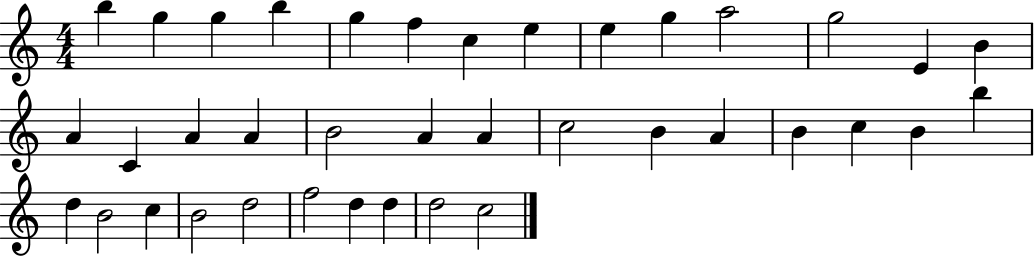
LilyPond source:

{
  \clef treble
  \numericTimeSignature
  \time 4/4
  \key c \major
  b''4 g''4 g''4 b''4 | g''4 f''4 c''4 e''4 | e''4 g''4 a''2 | g''2 e'4 b'4 | \break a'4 c'4 a'4 a'4 | b'2 a'4 a'4 | c''2 b'4 a'4 | b'4 c''4 b'4 b''4 | \break d''4 b'2 c''4 | b'2 d''2 | f''2 d''4 d''4 | d''2 c''2 | \break \bar "|."
}